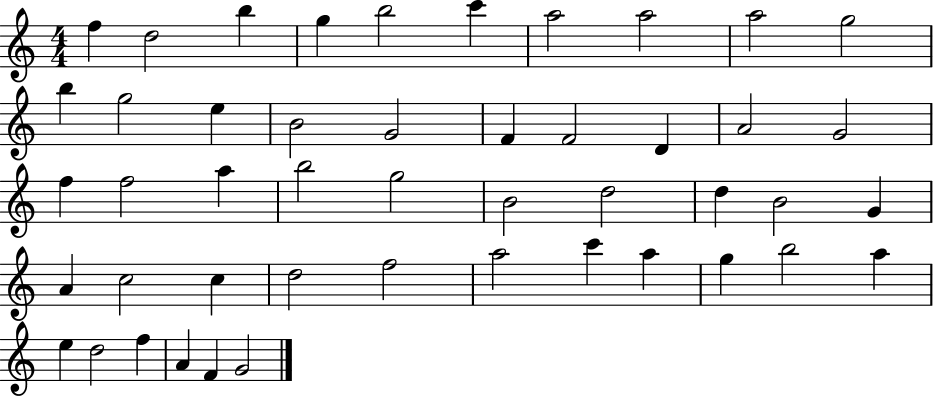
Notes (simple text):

F5/q D5/h B5/q G5/q B5/h C6/q A5/h A5/h A5/h G5/h B5/q G5/h E5/q B4/h G4/h F4/q F4/h D4/q A4/h G4/h F5/q F5/h A5/q B5/h G5/h B4/h D5/h D5/q B4/h G4/q A4/q C5/h C5/q D5/h F5/h A5/h C6/q A5/q G5/q B5/h A5/q E5/q D5/h F5/q A4/q F4/q G4/h